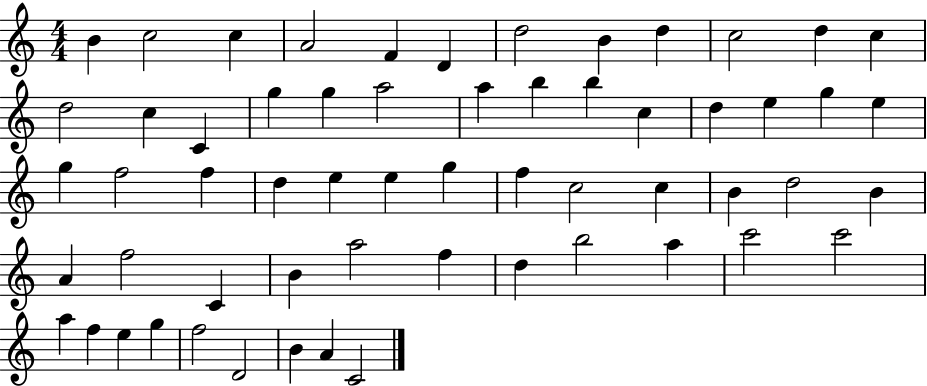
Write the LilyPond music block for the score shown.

{
  \clef treble
  \numericTimeSignature
  \time 4/4
  \key c \major
  b'4 c''2 c''4 | a'2 f'4 d'4 | d''2 b'4 d''4 | c''2 d''4 c''4 | \break d''2 c''4 c'4 | g''4 g''4 a''2 | a''4 b''4 b''4 c''4 | d''4 e''4 g''4 e''4 | \break g''4 f''2 f''4 | d''4 e''4 e''4 g''4 | f''4 c''2 c''4 | b'4 d''2 b'4 | \break a'4 f''2 c'4 | b'4 a''2 f''4 | d''4 b''2 a''4 | c'''2 c'''2 | \break a''4 f''4 e''4 g''4 | f''2 d'2 | b'4 a'4 c'2 | \bar "|."
}